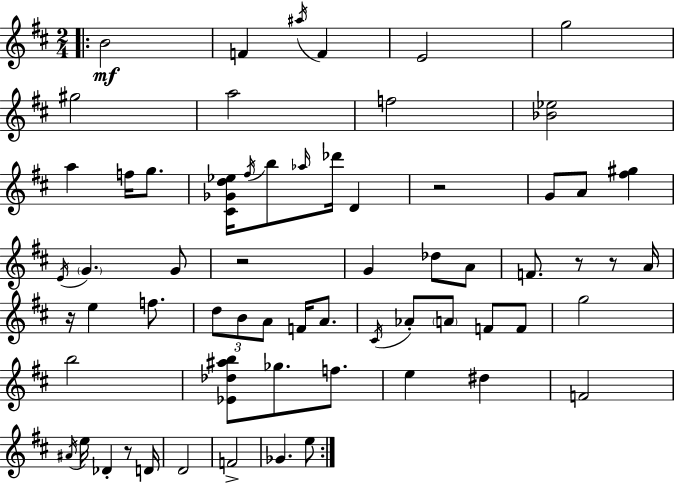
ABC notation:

X:1
T:
M:2/4
L:1/8
K:D
|: !mf!B4 | =F2 {/^a/2} =F2 | E4 | g4 |
^g4 | a4 | =f4 | [_B_e]4 |
a2 =f/2 g3/2 | [C_Gd_e]/2 {/f/2} b {_a/2} _d'/2 =D2 | z4 | G A [f^g]2 |
{/E/2} G3 G | z4 | G2 _d A | =F3/2 z z A/2 |
z/2 e2 =f3/2 | (3d B A =F/2 A3/2 | {/C/2} ._A =A =F =F | g4 |
b4 | [_E_d^ab] _g3/2 =f3/2 | e2 ^d2 | =F4 |
{/^A/2} e/2 ._D2 z =D/2 | D4 | !accent!=F4 | _G3 e :|